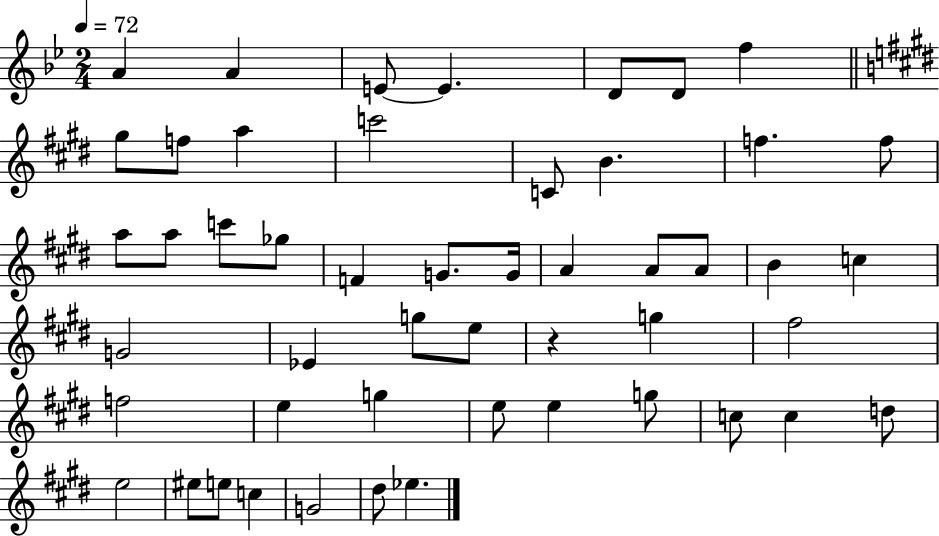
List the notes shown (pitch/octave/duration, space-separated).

A4/q A4/q E4/e E4/q. D4/e D4/e F5/q G#5/e F5/e A5/q C6/h C4/e B4/q. F5/q. F5/e A5/e A5/e C6/e Gb5/e F4/q G4/e. G4/s A4/q A4/e A4/e B4/q C5/q G4/h Eb4/q G5/e E5/e R/q G5/q F#5/h F5/h E5/q G5/q E5/e E5/q G5/e C5/e C5/q D5/e E5/h E#5/e E5/e C5/q G4/h D#5/e Eb5/q.